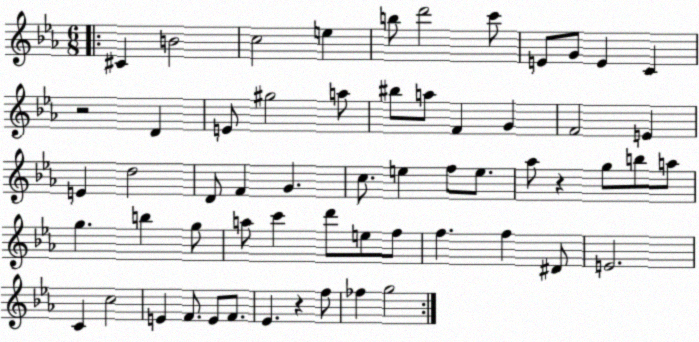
X:1
T:
M:6/8
L:1/8
K:Eb
|: ^C2 =B4 | c4 =e2 | =b d'4 c' | =E G =E2 C2 |
z4 D2 | =E ^g4 =a | ^b =a F2 G2 | F4 =E2 |
=E2 d4 | D F2 G3 | c3/2 =e2 f =e3/2 | a z2 g =b =a |
g3 =b2 g | =a c'2 d' =e f | f3 f2 ^D | =E6 |
C2 c4 | =E2 F3/2 =E F3/2 | E3 z2 f | _f2 g4 :|